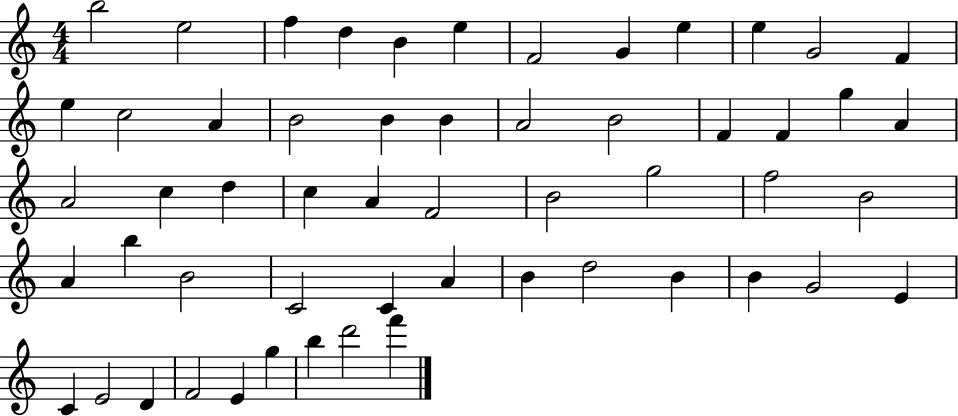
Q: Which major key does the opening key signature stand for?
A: C major